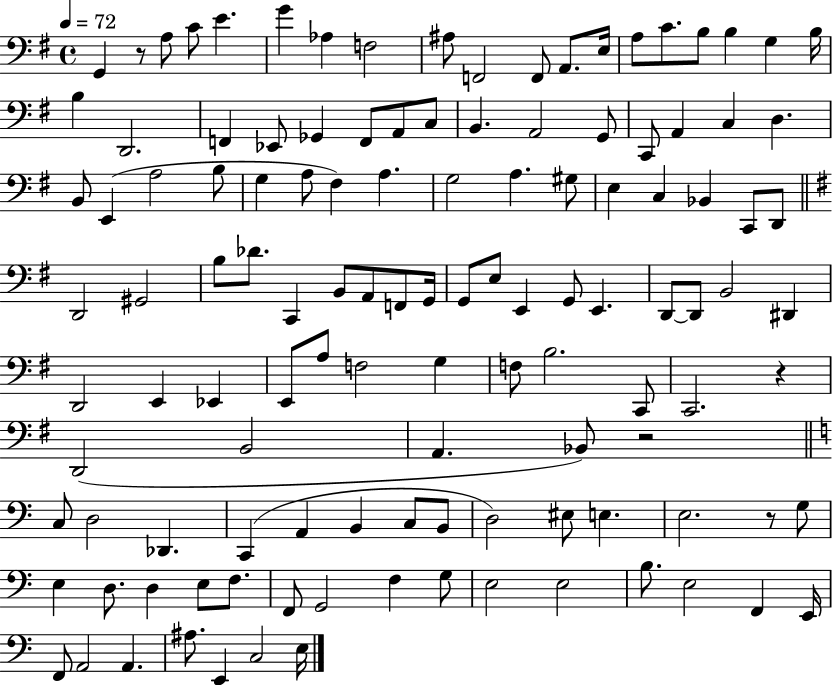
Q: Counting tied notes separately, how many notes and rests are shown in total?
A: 121